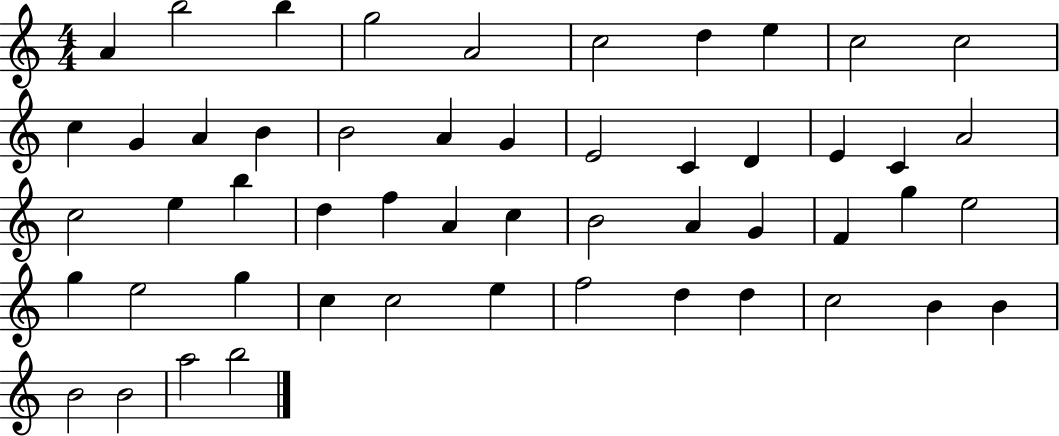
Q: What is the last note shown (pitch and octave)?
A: B5